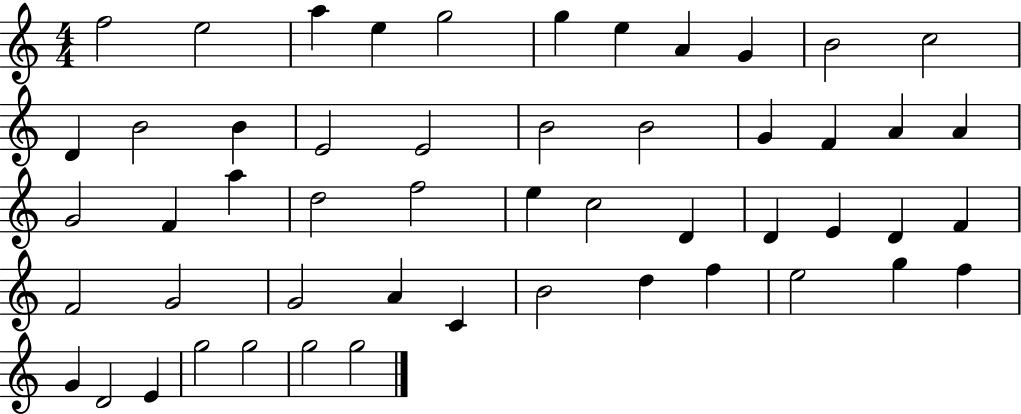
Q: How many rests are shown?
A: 0